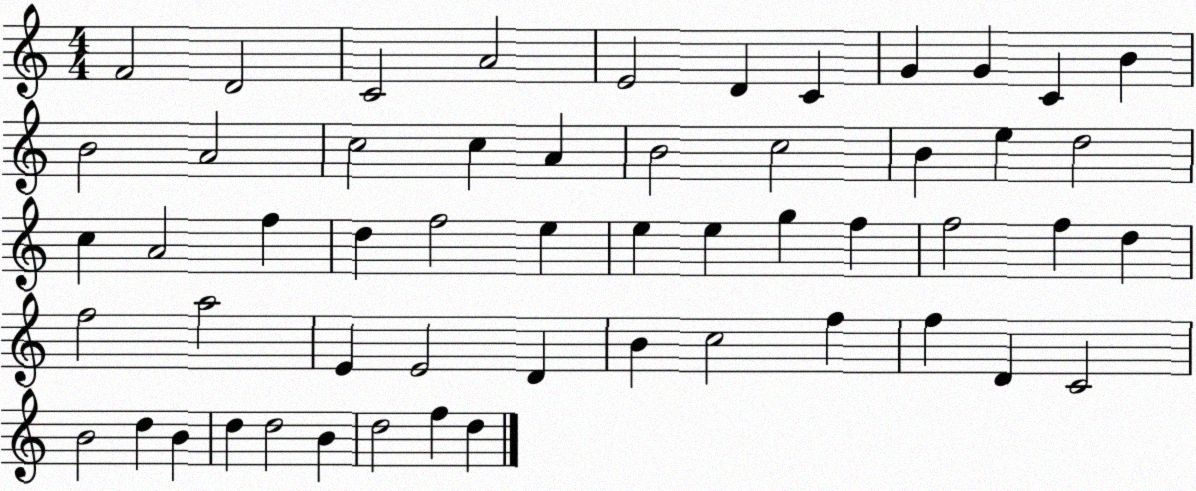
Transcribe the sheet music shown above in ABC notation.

X:1
T:
M:4/4
L:1/8
K:C
F4 D4 | C4 A4 | E4 D2 C2 | G2 G2 C2 B2 |
B4 A4 | c4 c2 A2 | B4 c4 | B2 e2 d4 |
c2 A4 f2 | d2 f4 e2 | e2 e2 g2 f2 | f4 f2 d2 |
f4 a4 | E2 E4 D2 | B2 c4 f2 | f2 D2 C4 |
B4 d2 B2 | d2 d4 B2 | d4 f2 d2 |]